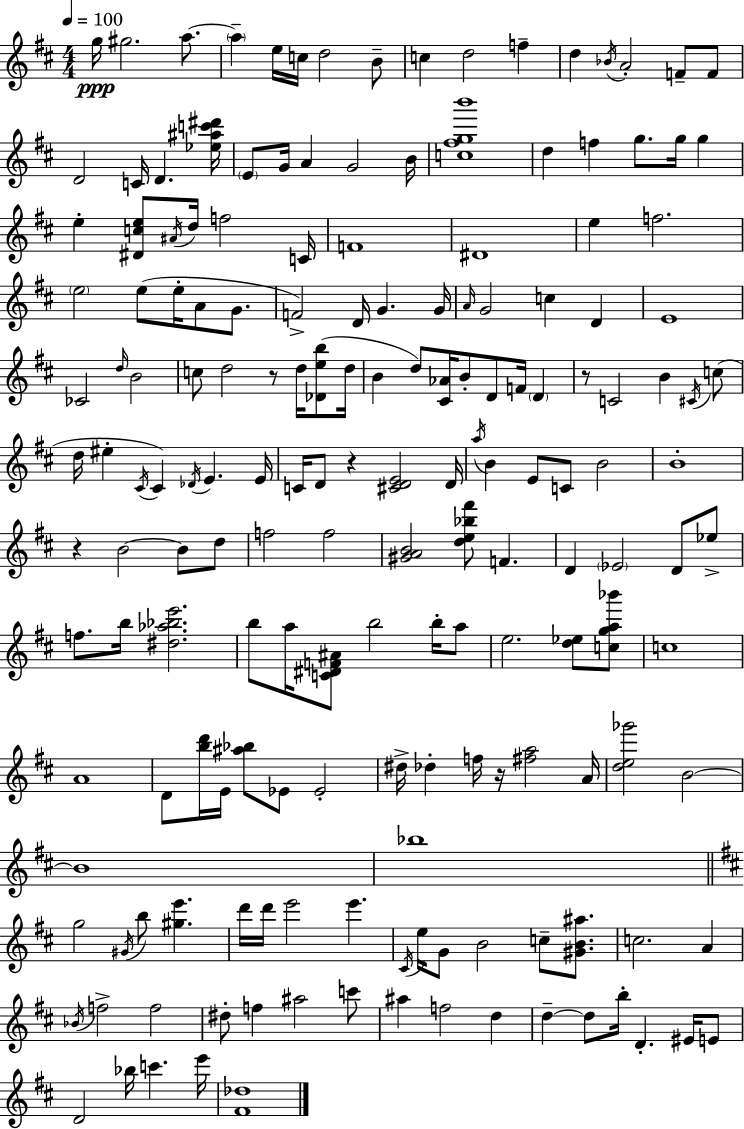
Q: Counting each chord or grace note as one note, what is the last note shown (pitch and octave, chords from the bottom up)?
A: [F#4,Db5]